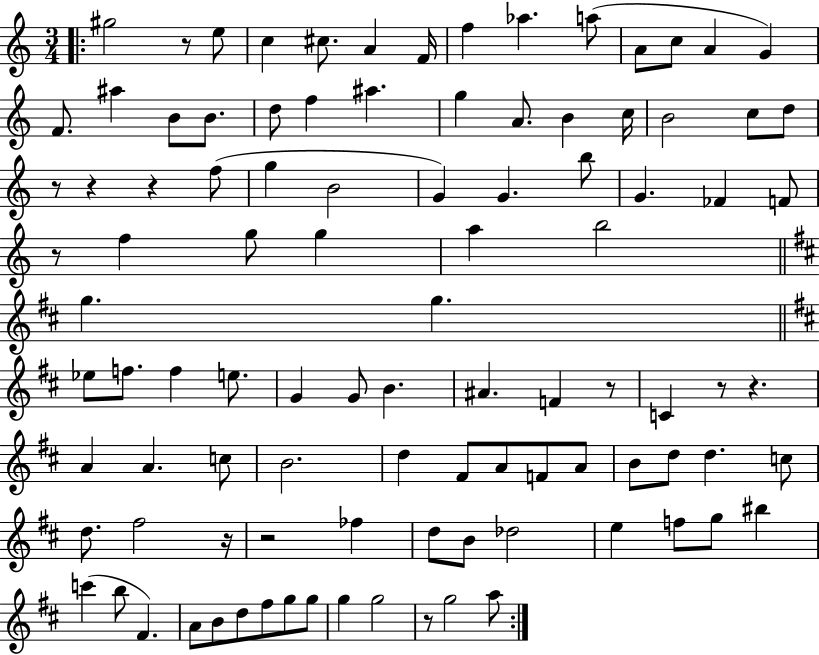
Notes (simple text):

G#5/h R/e E5/e C5/q C#5/e. A4/q F4/s F5/q Ab5/q. A5/e A4/e C5/e A4/q G4/q F4/e. A#5/q B4/e B4/e. D5/e F5/q A#5/q. G5/q A4/e. B4/q C5/s B4/h C5/e D5/e R/e R/q R/q F5/e G5/q B4/h G4/q G4/q. B5/e G4/q. Fb4/q F4/e R/e F5/q G5/e G5/q A5/q B5/h G5/q. G5/q. Eb5/e F5/e. F5/q E5/e. G4/q G4/e B4/q. A#4/q. F4/q R/e C4/q R/e R/q. A4/q A4/q. C5/e B4/h. D5/q F#4/e A4/e F4/e A4/e B4/e D5/e D5/q. C5/e D5/e. F#5/h R/s R/h Fb5/q D5/e B4/e Db5/h E5/q F5/e G5/e B#5/q C6/q B5/e F#4/q. A4/e B4/e D5/e F#5/e G5/e G5/e G5/q G5/h R/e G5/h A5/e